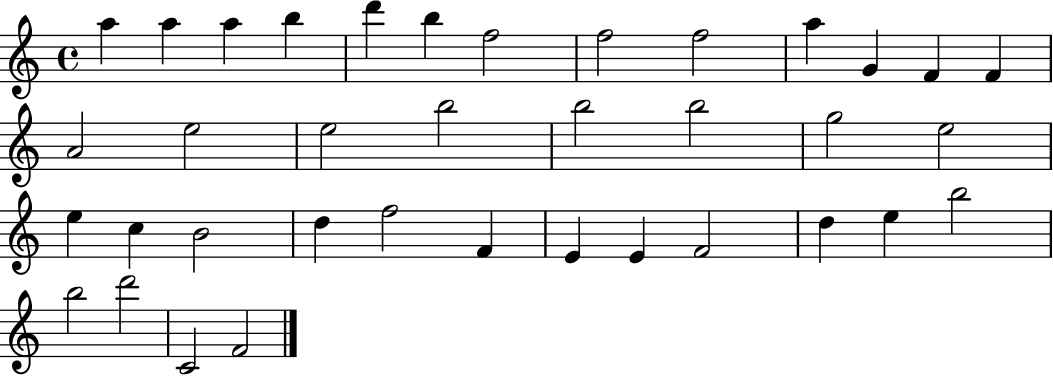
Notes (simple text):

A5/q A5/q A5/q B5/q D6/q B5/q F5/h F5/h F5/h A5/q G4/q F4/q F4/q A4/h E5/h E5/h B5/h B5/h B5/h G5/h E5/h E5/q C5/q B4/h D5/q F5/h F4/q E4/q E4/q F4/h D5/q E5/q B5/h B5/h D6/h C4/h F4/h